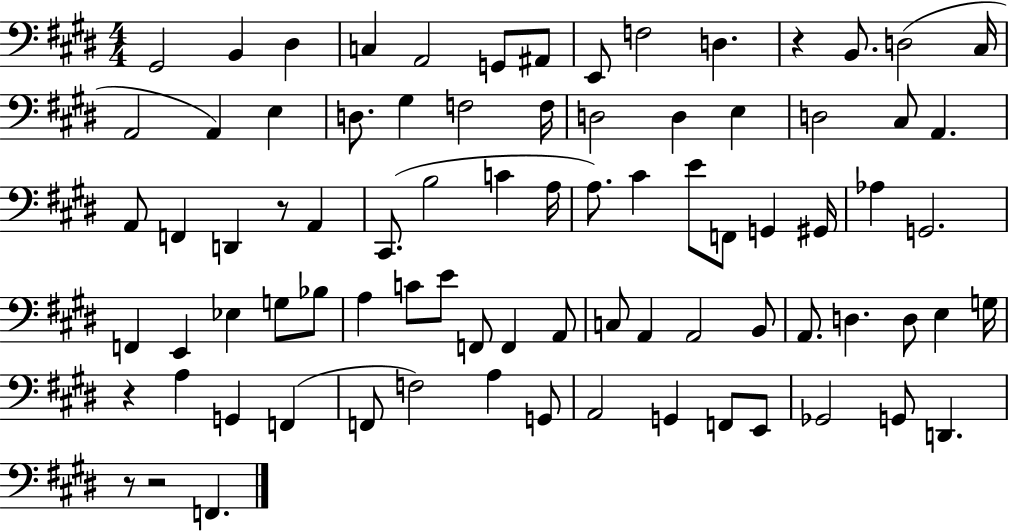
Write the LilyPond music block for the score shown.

{
  \clef bass
  \numericTimeSignature
  \time 4/4
  \key e \major
  gis,2 b,4 dis4 | c4 a,2 g,8 ais,8 | e,8 f2 d4. | r4 b,8. d2( cis16 | \break a,2 a,4) e4 | d8. gis4 f2 f16 | d2 d4 e4 | d2 cis8 a,4. | \break a,8 f,4 d,4 r8 a,4 | cis,8.( b2 c'4 a16 | a8.) cis'4 e'8 f,8 g,4 gis,16 | aes4 g,2. | \break f,4 e,4 ees4 g8 bes8 | a4 c'8 e'8 f,8 f,4 a,8 | c8 a,4 a,2 b,8 | a,8. d4. d8 e4 g16 | \break r4 a4 g,4 f,4( | f,8 f2) a4 g,8 | a,2 g,4 f,8 e,8 | ges,2 g,8 d,4. | \break r8 r2 f,4. | \bar "|."
}